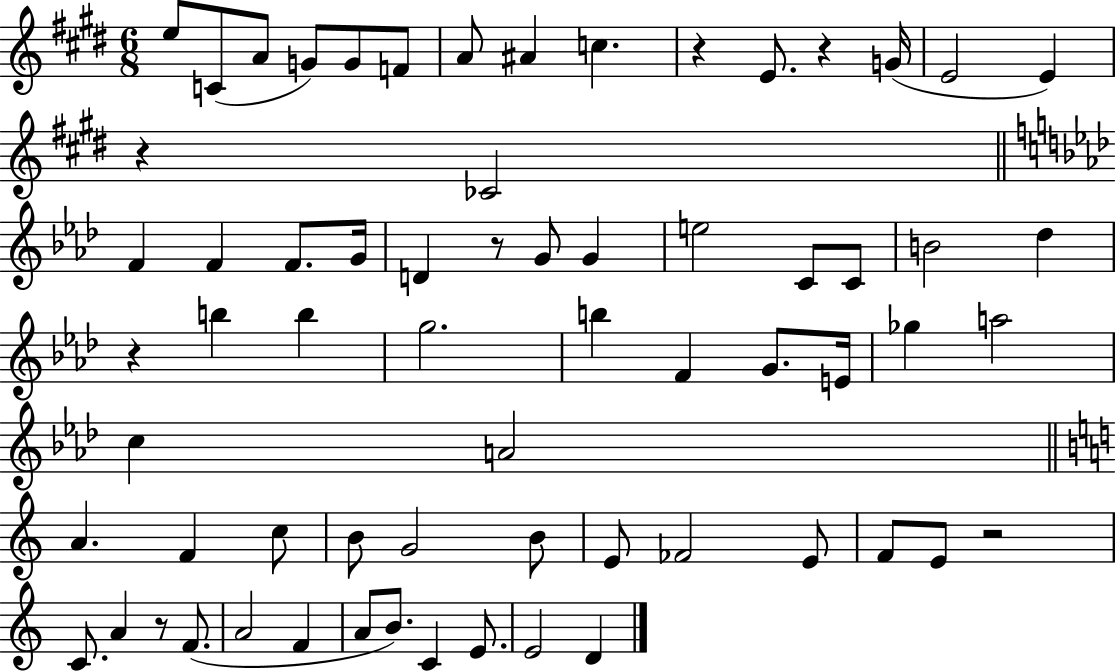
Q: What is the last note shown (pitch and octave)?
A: D4